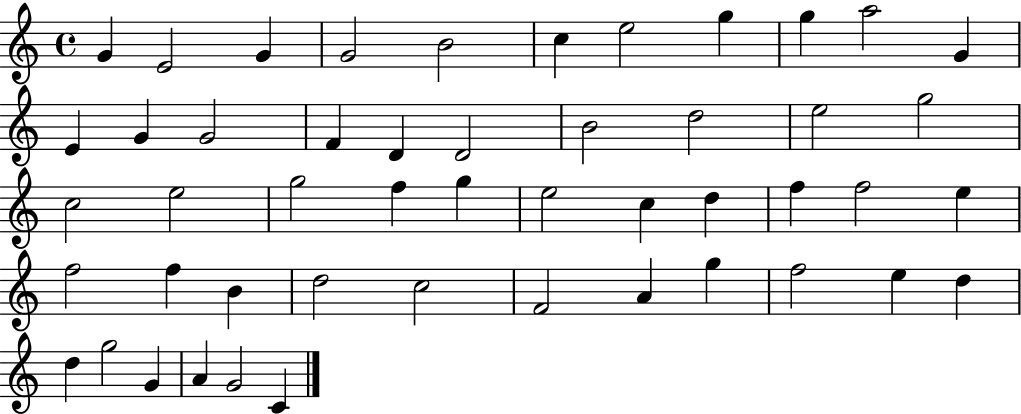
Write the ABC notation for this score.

X:1
T:
M:C
L:1/8
K:C
G2 E4 G2 | G4 B4 | c2 e4 g2 | g2 a4 G2 |
E2 G2 G4 | F2 D2 D4 | B4 d4 | e4 g4 |
c4 e4 | g4 f2 g2 | e4 c2 d2 | f2 f4 e2 |
f4 f2 B2 | d4 c4 | F4 A2 g2 | f4 e2 d2 |
d2 g4 G2 | A2 G4 C2 |]